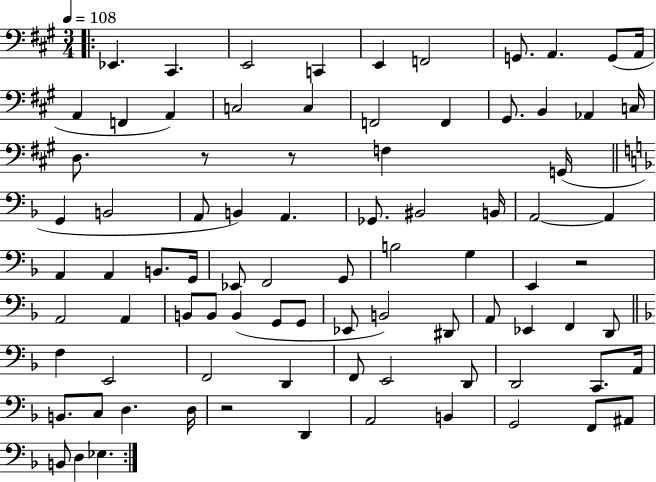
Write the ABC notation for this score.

X:1
T:
M:3/4
L:1/8
Q:1/4=108
K:A clef=bass
|: _E,,3 C,,3 | E,,4 =C,,2 | E,,2 =F,,4 | =G,,3/2 A,,3 (=G,, A,,/2 |
A,,2 =F,,2 A,,2) | =C,4 =C,2 | =F,,4 =F,,2 | G,,3/2 B,,2 _A,,2 =C,/2 |
D,3/2 z z =F,2 (=G,,/2 ||
K:F clef=bass
G,,2 =B,,4 | A,, =B,,2) A,,3 | _G,,3/2 ^B,,4 =B,,/2 | A,,4- A,,2 |
A,,2 A,,2 =B,,3/2 G,,/2 | _E,, F,,4 G,, | =B,4 G,2 | E,,2 z4 |
A,,4 A,,2 | =B,, =B,, (=B,,2 G,, G,, | _E,, =B,,4) ^D,, | A,, _E,,2 F,,2 D,, ||
K:F clef=bass
F,2 E,,4 | F,,4 D,,2 | F,, E,,4 D,, | D,,4 C,,3/2 A,,/2 |
=B,,3/2 C, D,3 D,/2 | z4 D,,2 | A,,4 =B,,2 | G,,4 F,, ^A,, |
=B,, D,2 _E,3 :|